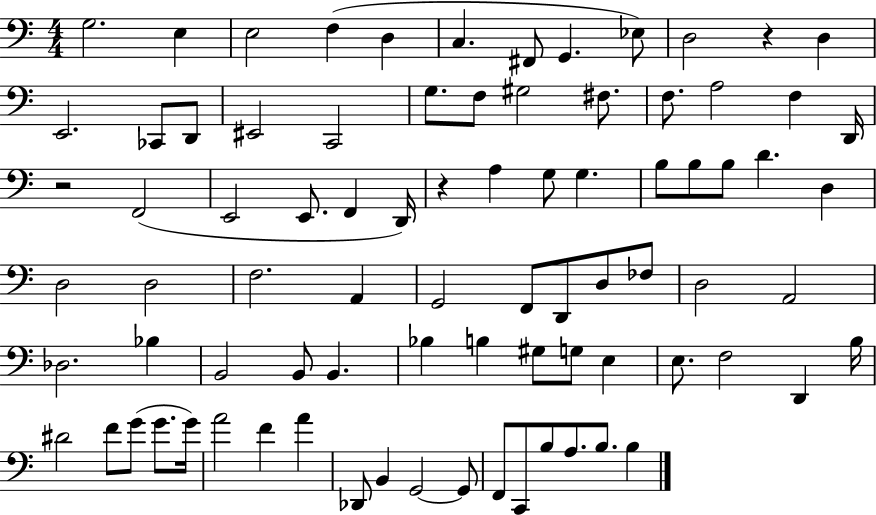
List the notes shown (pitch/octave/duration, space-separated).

G3/h. E3/q E3/h F3/q D3/q C3/q. F#2/e G2/q. Eb3/e D3/h R/q D3/q E2/h. Cb2/e D2/e E#2/h C2/h G3/e. F3/e G#3/h F#3/e. F3/e. A3/h F3/q D2/s R/h F2/h E2/h E2/e. F2/q D2/s R/q A3/q G3/e G3/q. B3/e B3/e B3/e D4/q. D3/q D3/h D3/h F3/h. A2/q G2/h F2/e D2/e D3/e Fb3/e D3/h A2/h Db3/h. Bb3/q B2/h B2/e B2/q. Bb3/q B3/q G#3/e G3/e E3/q E3/e. F3/h D2/q B3/s D#4/h F4/e G4/e G4/e. G4/s A4/h F4/q A4/q Db2/e B2/q G2/h G2/e F2/e C2/e B3/e A3/e. B3/e. B3/q